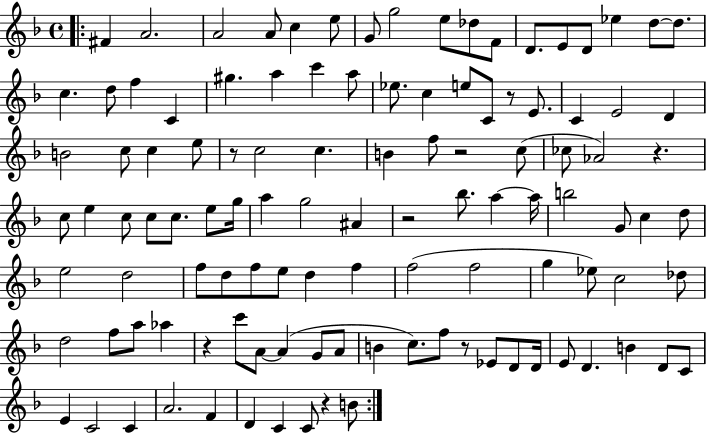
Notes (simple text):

F#4/q A4/h. A4/h A4/e C5/q E5/e G4/e G5/h E5/e Db5/e F4/e D4/e. E4/e D4/e Eb5/q D5/e D5/e. C5/q. D5/e F5/q C4/q G#5/q. A5/q C6/q A5/e Eb5/e. C5/q E5/e C4/e R/e E4/e. C4/q E4/h D4/q B4/h C5/e C5/q E5/e R/e C5/h C5/q. B4/q F5/e R/h C5/e Cb5/e Ab4/h R/q. C5/e E5/q C5/e C5/e C5/e. E5/e G5/s A5/q G5/h A#4/q R/h Bb5/e. A5/q A5/s B5/h G4/e C5/q D5/e E5/h D5/h F5/e D5/e F5/e E5/e D5/q F5/q F5/h F5/h G5/q Eb5/e C5/h Db5/e D5/h F5/e A5/e Ab5/q R/q C6/e A4/e A4/q G4/e A4/e B4/q C5/e. F5/e R/e Eb4/e D4/e D4/s E4/e D4/q. B4/q D4/e C4/e E4/q C4/h C4/q A4/h. F4/q D4/q C4/q C4/e R/q B4/e